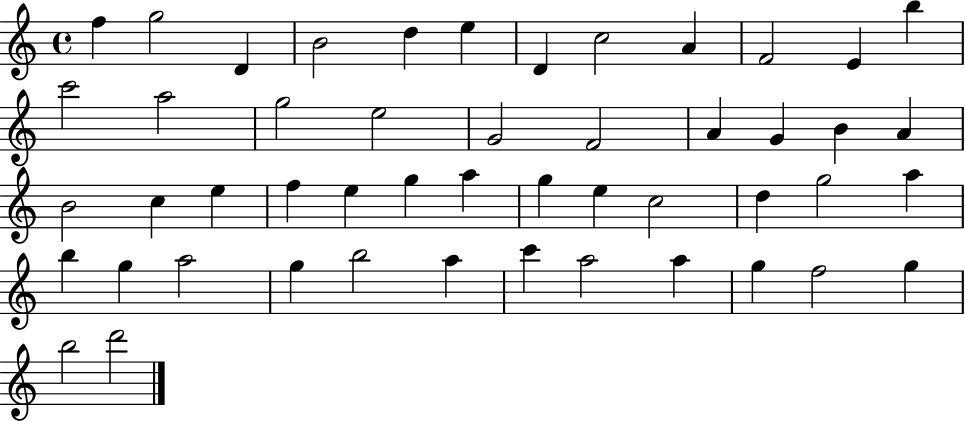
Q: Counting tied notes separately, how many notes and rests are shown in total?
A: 49